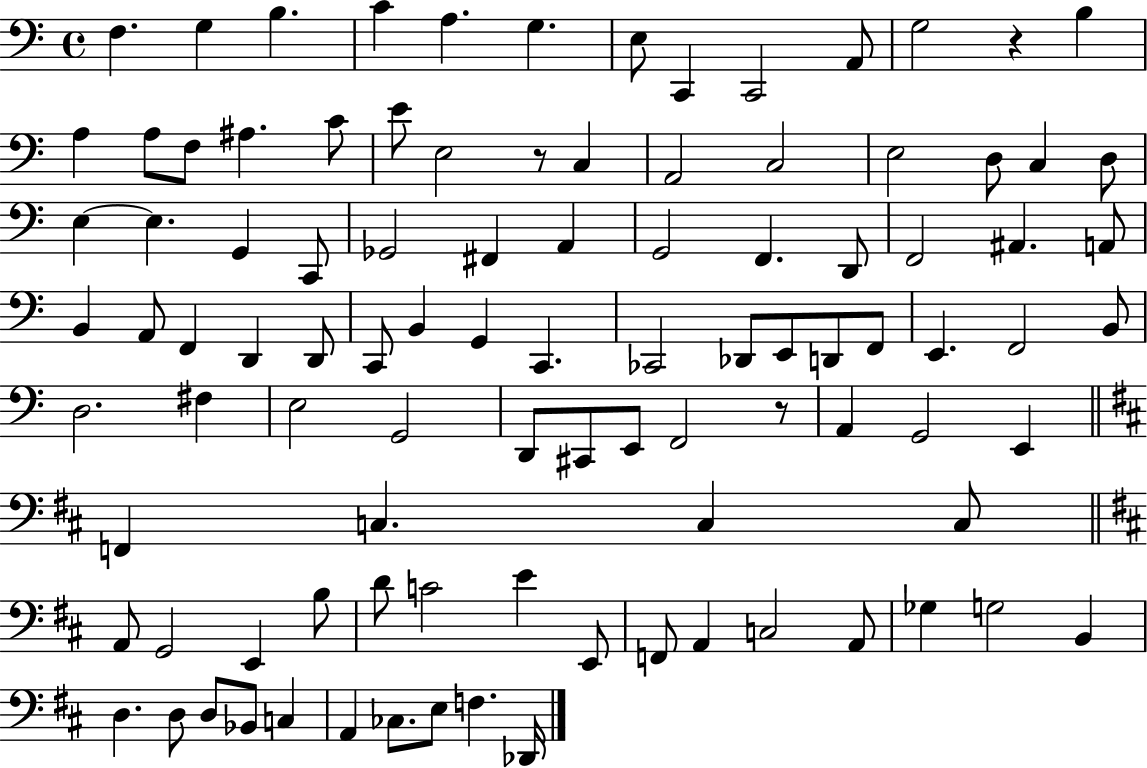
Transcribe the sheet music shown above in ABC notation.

X:1
T:
M:C
L:1/8
K:C clef=bass
F,3 G,2 B,3 | C2 A,3 G,3 | E, C,,2 C,,4 A,, | G,4 z2 B,2 |
A,2 A, F, ^A,3 C | E E,4 z C,2 | A,,4 C,4 | E,4 D, C,2 D, |
E,2- E,3 G,,2 C,, | _G,,4 ^F,,2 A,,2 | G,,4 F,,3 D,, | F,,4 ^A,,3 =A,, |
B,,2 A,, F,,2 D,,2 D,, | C,, B,,2 G,,2 C,,3 | _C,,4 _D,, E,, =D,, F,, | E,,3 F,,4 B,, |
D,6 ^F,2 | E,4 G,,4 | D,, ^C,, E,, F,,4 z | A,,2 G,,4 E,,2 ||
K:D clef=bass
=F,,2 =C,3 =C,2 =C, ||
K:D clef=bass
A,, G,,4 E,,2 B, | D =C4 E2 E,, | =F,, A,,2 =C,4 A,, | _G,2 =G,4 B,,2 |
D,3 D, D, _B,, =C,2 | A,,2 _C,3/2 E, =F,3 _D,,/2 |]